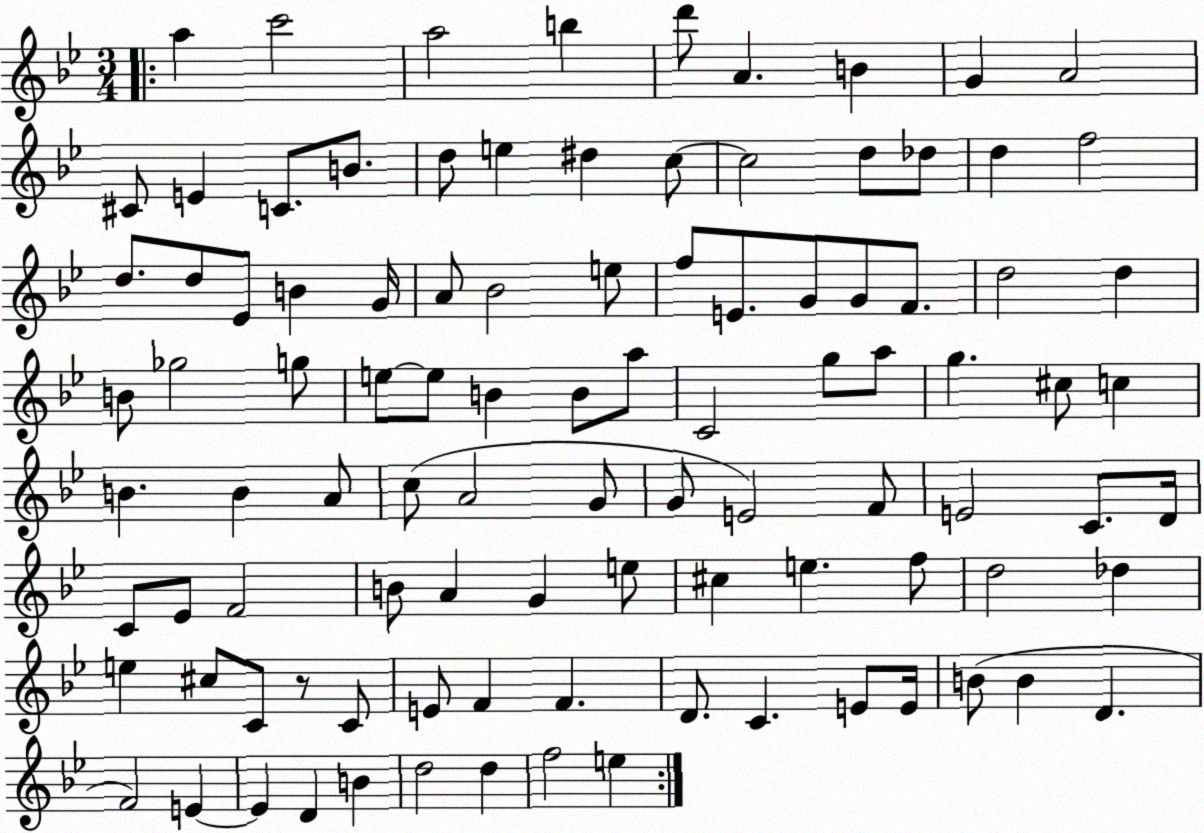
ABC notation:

X:1
T:
M:3/4
L:1/8
K:Bb
|: a2 c'4 | a4 =b2 | d' A3 =B2 | G2 A4 |
^C =E2 =C3/2 =B3/2 | d =e2 ^d2 c- | c4 d _d | d2 f4 |
d3/2 d E =B2 G/2 | A B4 =e | f =E3/2 G G F3/2 | d4 d2 |
=B _g4 =g | =e- =e =B2 =B a | C4 g a | g3 ^c =c2 |
=B3 =B2 A | (c A4 G | G =E4) F | =E4 C3/2 D/2 |
C E F4 | =B A2 G2 =e | ^c2 =e3 f | d4 _d2 |
=e2 ^c =C z =C | =E F2 F3 | D3/2 C3 =E =E/2 | (=B =B2 D3 |
F4) =E2- | =E2 D2 =B2 | d4 d2 | f4 =e2 :|